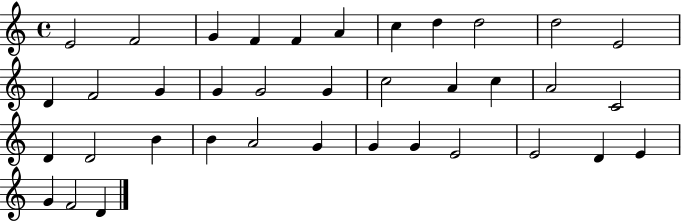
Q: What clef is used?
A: treble